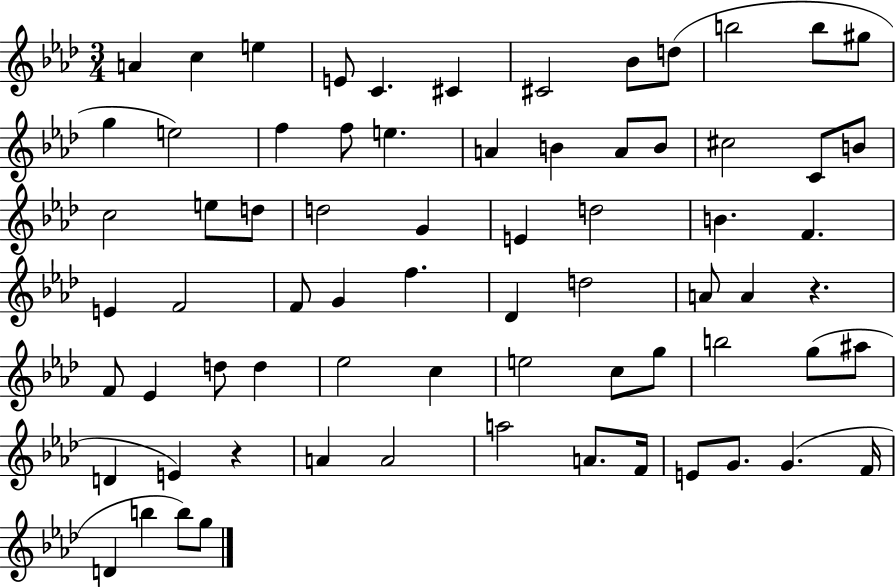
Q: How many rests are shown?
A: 2